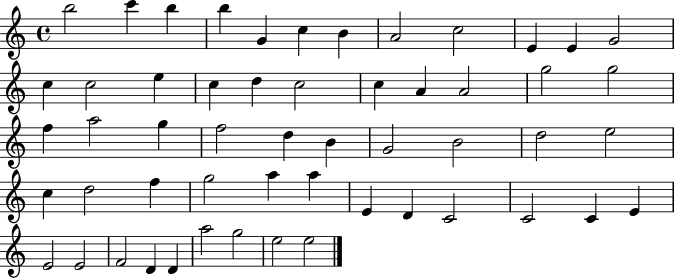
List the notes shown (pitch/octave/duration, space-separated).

B5/h C6/q B5/q B5/q G4/q C5/q B4/q A4/h C5/h E4/q E4/q G4/h C5/q C5/h E5/q C5/q D5/q C5/h C5/q A4/q A4/h G5/h G5/h F5/q A5/h G5/q F5/h D5/q B4/q G4/h B4/h D5/h E5/h C5/q D5/h F5/q G5/h A5/q A5/q E4/q D4/q C4/h C4/h C4/q E4/q E4/h E4/h F4/h D4/q D4/q A5/h G5/h E5/h E5/h